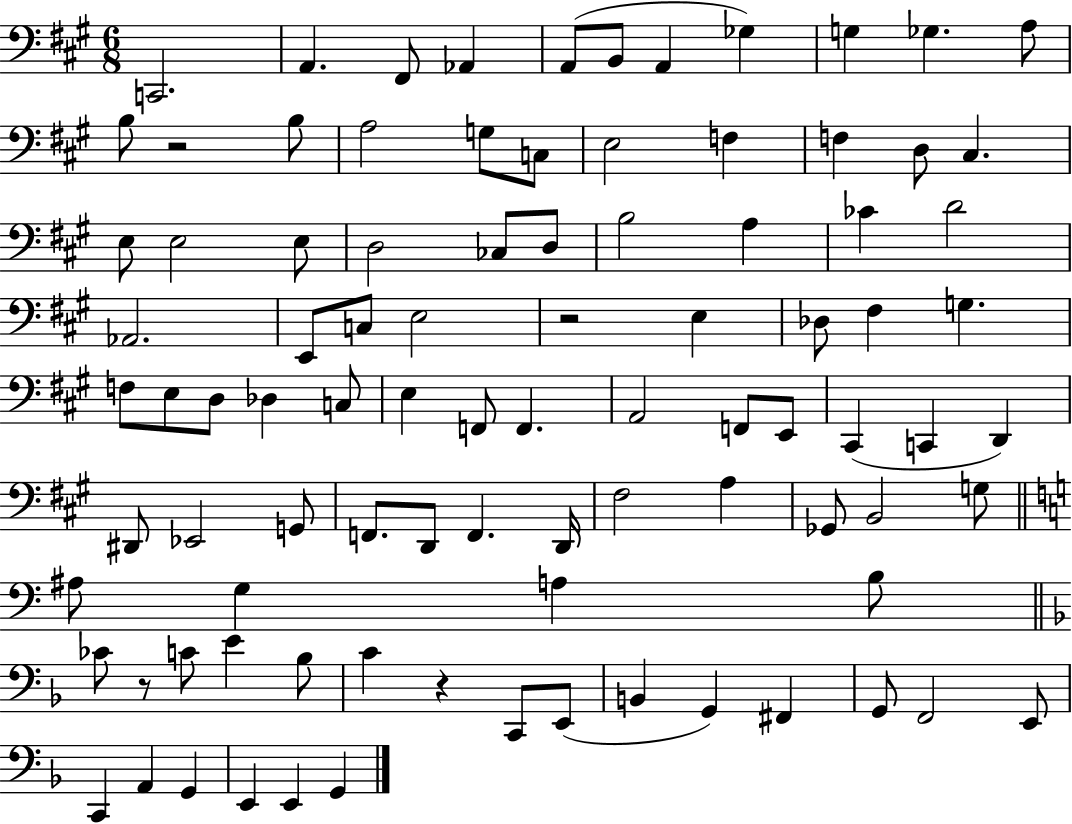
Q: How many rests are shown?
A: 4